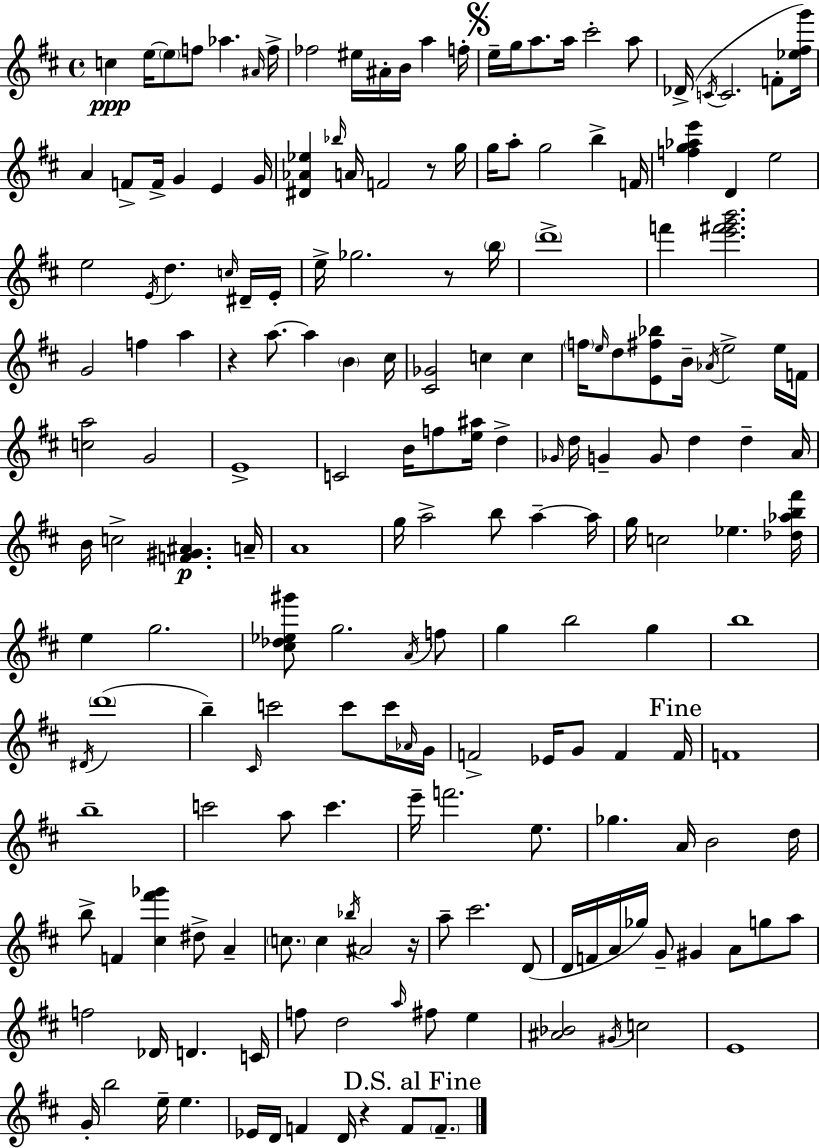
{
  \clef treble
  \time 4/4
  \defaultTimeSignature
  \key d \major
  c''4\ppp e''16~ \parenthesize e''8 f''8 aes''4. \grace { ais'16 } f''16-> | fes''2 eis''16 ais'16-. b'16 a''4 f''16-. | \mark \markup { \musicglyph "scripts.segno" } e''16-- g''16 a''8. a''16 cis'''2-. a''8 | des'16->( \acciaccatura { c'16 } c'2. f'8-. <ees'' fis'' g'''>16) | \break a'4 f'8-> f'16-> g'4 e'4 g'16 | <dis' aes' ees''>4 \grace { bes''16 } a'16 f'2 r8 g''16 | g''16 a''8-. g''2 b''4-> f'16 | <f'' g'' aes'' e'''>4 d'4 e''2 | \break e''2 \acciaccatura { e'16 } d''4. \grace { c''16 } dis'16-- e'16-. | e''16-> ges''2. r8 \parenthesize b''16 | \parenthesize d'''1-> | f'''4 <e''' fis''' g''' b'''>2. | \break g'2 f''4 a''4 | r4 a''8.~ a''4 \parenthesize b'4 cis''16 | <cis' ges'>2 c''4 c''4 | \parenthesize f''16 \grace { e''16 } d''8 <e' fis'' bes''>8 b'16-- \acciaccatura { aes'16 } e''2-> e''16 f'16 | \break <c'' a''>2 g'2 | e'1-> | c'2 b'16 f''8 <e'' ais''>16 d''4-> | \grace { ges'16 } d''16 g'4-- g'8 d''4 d''4-- a'16 | \break b'16 c''2-> <f' gis' ais'>4.\p a'16-- | a'1 | g''16 a''2-> b''8 a''4--~ a''16 | g''16 c''2 ees''4. <des'' aes'' b'' fis'''>16 | \break e''4 g''2. | <cis'' des'' ees'' gis'''>8 g''2. \acciaccatura { a'16 } f''8 | g''4 b''2 g''4 | b''1 | \break \acciaccatura { dis'16 }( \parenthesize d'''1 | b''4--) \grace { cis'16 } c'''2 c'''8 c'''16 \grace { aes'16 } g'16 | f'2-> ees'16 g'8 f'4 f'16 | \once \override Score.RehearsalMark.break-visibility = #begin-of-line-invisible \once \override Score.RehearsalMark.self-alignment-X = #RIGHT \mark "Fine" f'1 | \break b''1-- | c'''2 a''8 c'''4. | e'''16-- f'''2. e''8. | ges''4. a'16 b'2 d''16 | \break b''8-> f'4 <cis'' fis''' ges'''>4 dis''8-> a'4-- | \parenthesize c''8. c''4 \acciaccatura { bes''16 } ais'2 r16 | a''8-- cis'''2. d'8( | d'16 f'16 a'16 ges''16) g'8-- gis'4 a'8 g''8 a''8 | \break f''2 des'16 d'4. c'16 | f''8 d''2 \grace { a''16 } fis''8 e''4 | <ais' bes'>2 \acciaccatura { gis'16 } c''2 | e'1 | \break g'16-. b''2 e''16-- e''4. | ees'16 d'16 f'4 d'16 r4 f'8 \parenthesize f'8.-- | \once \override Score.RehearsalMark.break-visibility = #begin-of-line-invisible \once \override Score.RehearsalMark.self-alignment-X = #RIGHT \mark "D.S. al Fine" \bar "|."
}